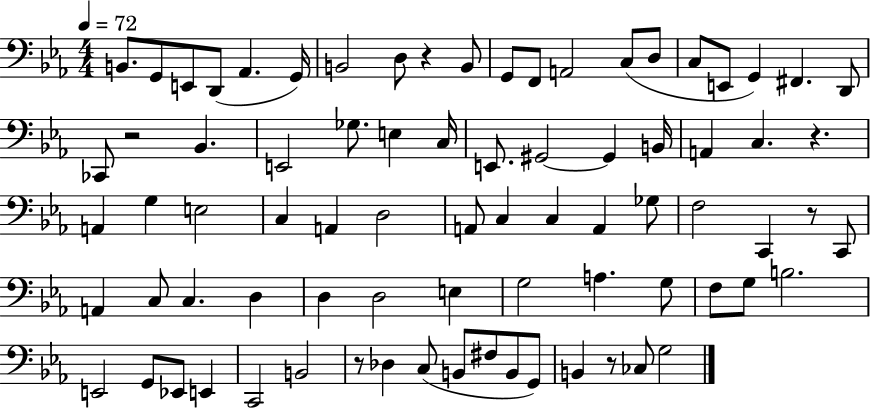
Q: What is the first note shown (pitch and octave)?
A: B2